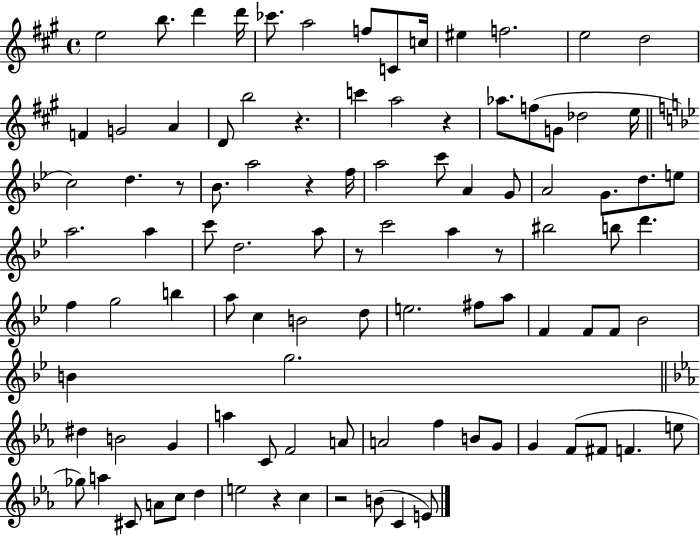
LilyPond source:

{
  \clef treble
  \time 4/4
  \defaultTimeSignature
  \key a \major
  e''2 b''8. d'''4 d'''16 | ces'''8. a''2 f''8 c'8 c''16 | eis''4 f''2. | e''2 d''2 | \break f'4 g'2 a'4 | d'8 b''2 r4. | c'''4 a''2 r4 | aes''8. f''8( g'8 des''2 e''16 | \break \bar "||" \break \key g \minor c''2) d''4. r8 | bes'8. a''2 r4 f''16 | a''2 c'''8 a'4 g'8 | a'2 g'8. d''8. e''8 | \break a''2. a''4 | c'''8 d''2. a''8 | r8 c'''2 a''4 r8 | bis''2 b''8 d'''4. | \break f''4 g''2 b''4 | a''8 c''4 b'2 d''8 | e''2. fis''8 a''8 | f'4 f'8 f'8 bes'2 | \break b'4 g''2. | \bar "||" \break \key ees \major dis''4 b'2 g'4 | a''4 c'8 f'2 a'8 | a'2 f''4 b'8 g'8 | g'4 f'8( fis'8 f'4. e''8 | \break ges''8) a''4 cis'8 a'8 c''8 d''4 | e''2 r4 c''4 | r2 b'8( c'4 e'8) | \bar "|."
}